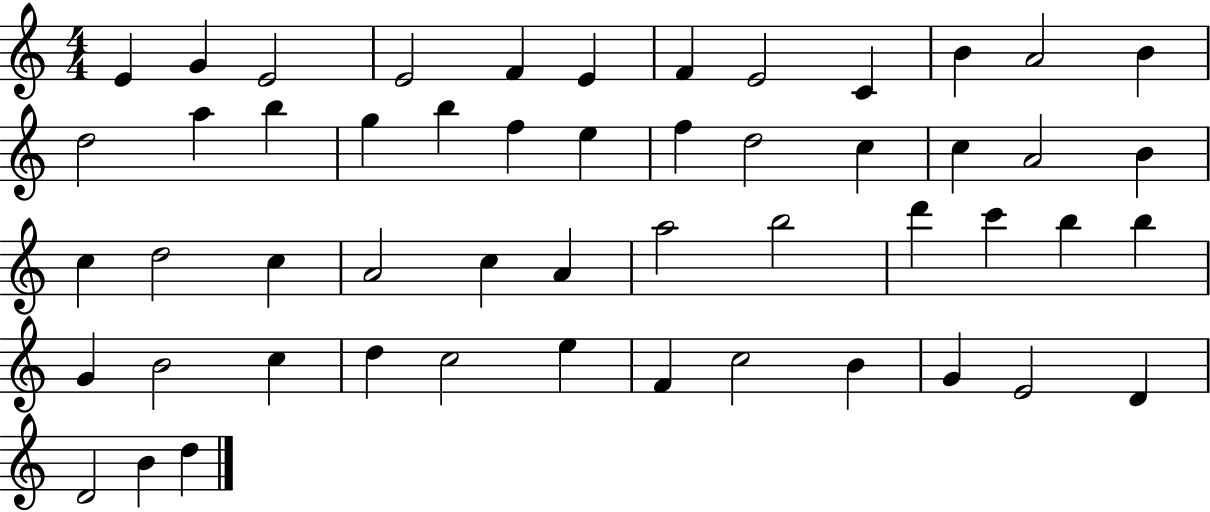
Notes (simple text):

E4/q G4/q E4/h E4/h F4/q E4/q F4/q E4/h C4/q B4/q A4/h B4/q D5/h A5/q B5/q G5/q B5/q F5/q E5/q F5/q D5/h C5/q C5/q A4/h B4/q C5/q D5/h C5/q A4/h C5/q A4/q A5/h B5/h D6/q C6/q B5/q B5/q G4/q B4/h C5/q D5/q C5/h E5/q F4/q C5/h B4/q G4/q E4/h D4/q D4/h B4/q D5/q